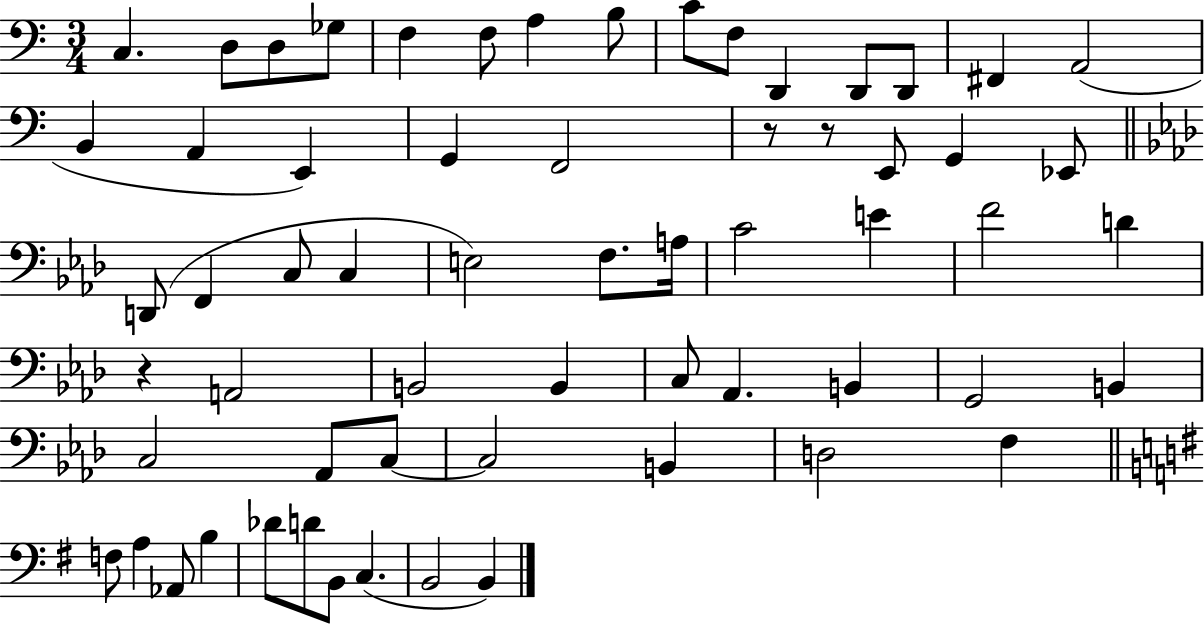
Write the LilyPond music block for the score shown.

{
  \clef bass
  \numericTimeSignature
  \time 3/4
  \key c \major
  c4. d8 d8 ges8 | f4 f8 a4 b8 | c'8 f8 d,4 d,8 d,8 | fis,4 a,2( | \break b,4 a,4 e,4) | g,4 f,2 | r8 r8 e,8 g,4 ees,8 | \bar "||" \break \key aes \major d,8( f,4 c8 c4 | e2) f8. a16 | c'2 e'4 | f'2 d'4 | \break r4 a,2 | b,2 b,4 | c8 aes,4. b,4 | g,2 b,4 | \break c2 aes,8 c8~ | c2 b,4 | d2 f4 | \bar "||" \break \key g \major f8 a4 aes,8 b4 | des'8 d'8 b,8 c4.( | b,2 b,4) | \bar "|."
}